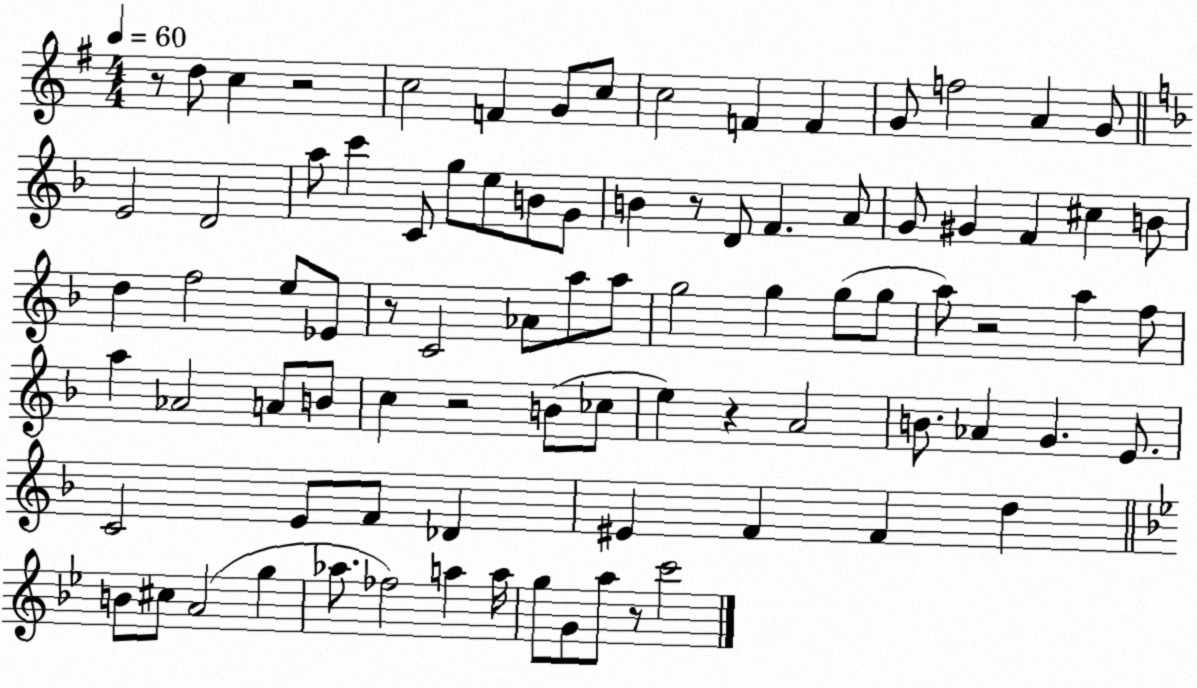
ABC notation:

X:1
T:
M:4/4
L:1/8
Q:1/4=60
K:G
z d c2 z4 | c4 =F2 G c | c4 =F2 =F2 | G =f4 A2 G ||
K:F
E4 D4 | a c'2 C g e =B G | =B2 z D F3 A | G ^G2 F2 ^c2 =B |
d2 f4 e _E | z C4 _A =a =a | g4 g2 (g g | a) z4 a2 f |
a2 _A4 =A =B | c2 z4 (=B _c | e2) z2 A4 | =B3/2 _A2 G3 E3/2 |
C4 E F _D2 | ^E2 F2 F2 d2 ||
K:Bb
=B ^c (A4 g2 | _a3/2 _f4) =a2 =a/2 | g G a z c'4 |]